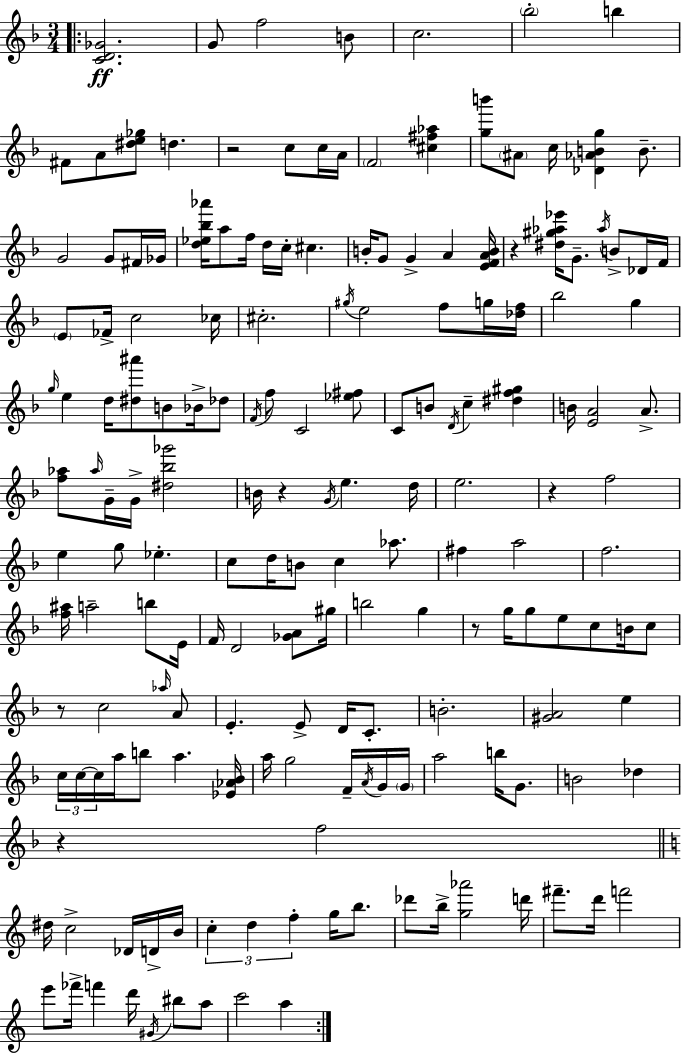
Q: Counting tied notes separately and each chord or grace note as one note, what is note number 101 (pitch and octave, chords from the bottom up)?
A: D4